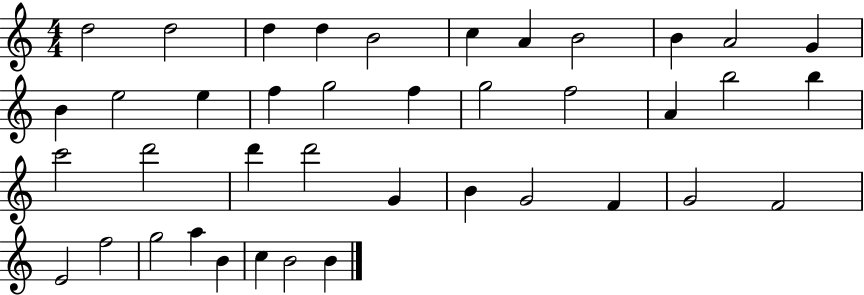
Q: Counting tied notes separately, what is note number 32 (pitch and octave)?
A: F4